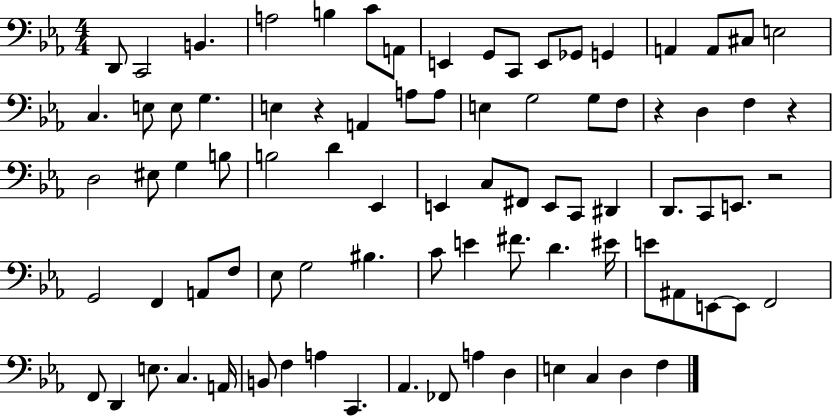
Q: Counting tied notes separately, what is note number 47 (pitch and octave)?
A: E2